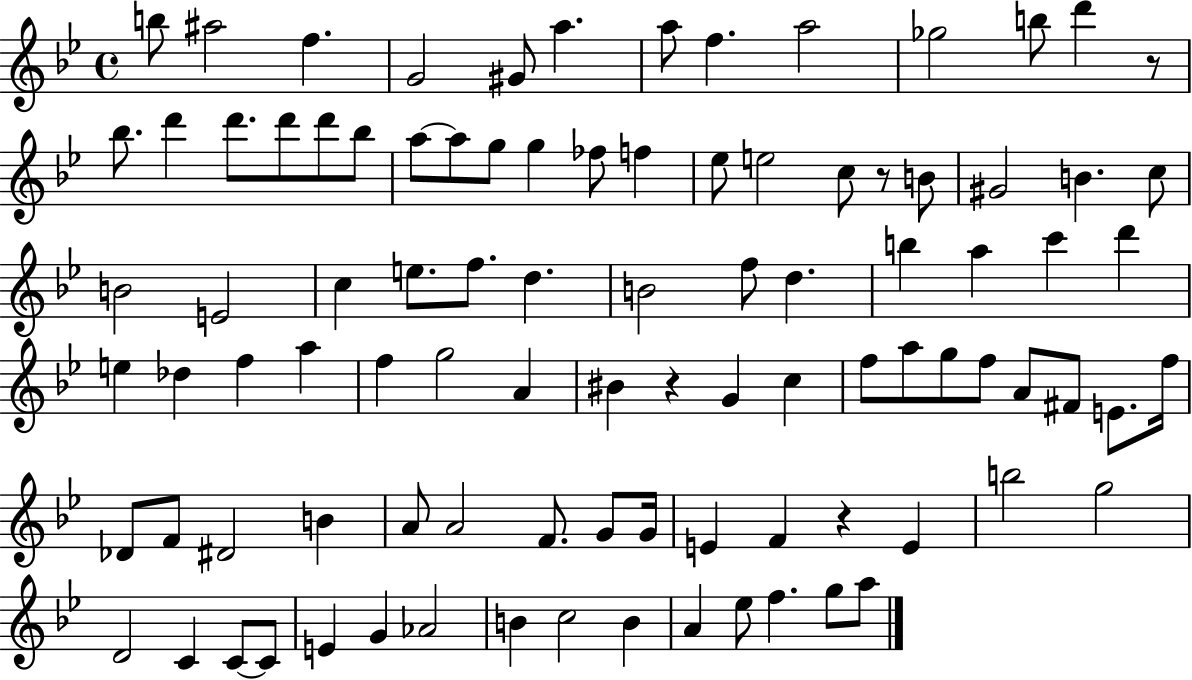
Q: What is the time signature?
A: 4/4